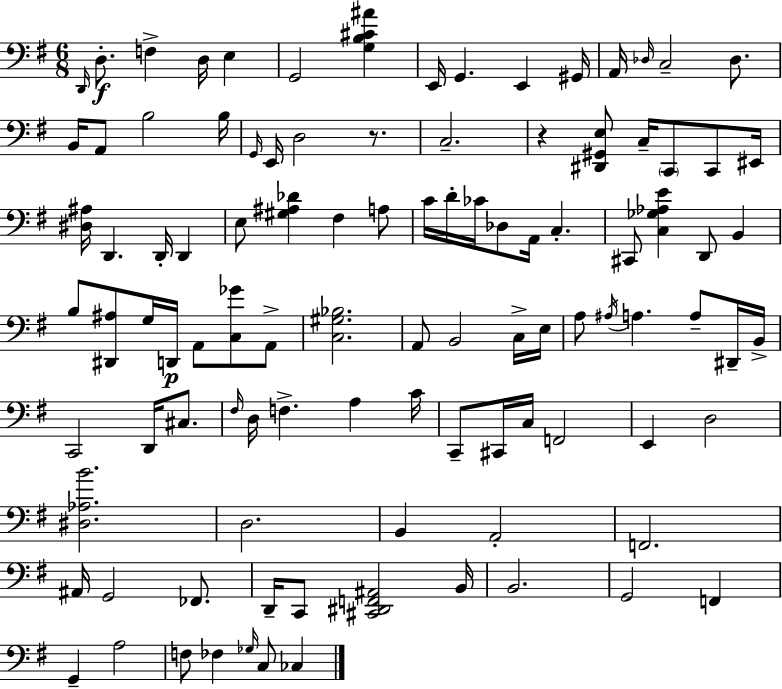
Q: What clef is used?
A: bass